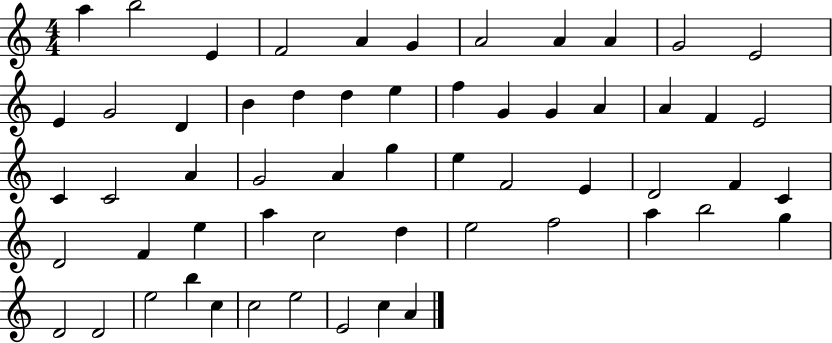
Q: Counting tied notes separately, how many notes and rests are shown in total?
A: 58